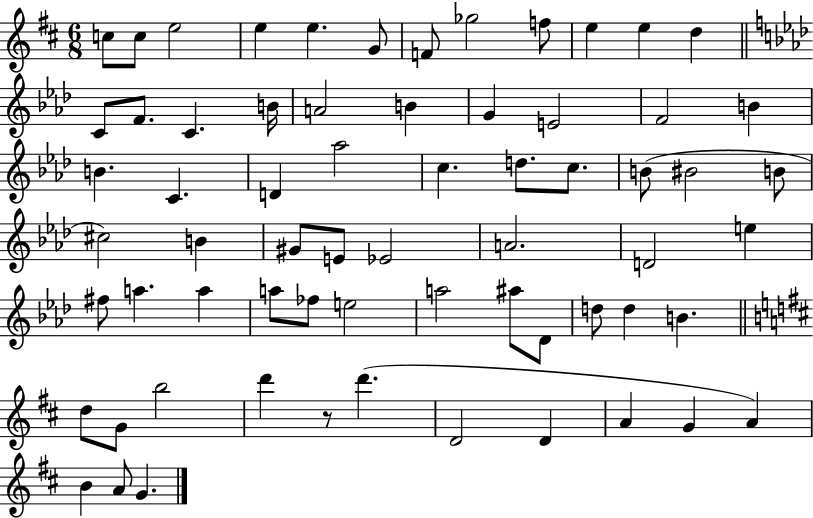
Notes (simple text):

C5/e C5/e E5/h E5/q E5/q. G4/e F4/e Gb5/h F5/e E5/q E5/q D5/q C4/e F4/e. C4/q. B4/s A4/h B4/q G4/q E4/h F4/h B4/q B4/q. C4/q. D4/q Ab5/h C5/q. D5/e. C5/e. B4/e B#4/h B4/e C#5/h B4/q G#4/e E4/e Eb4/h A4/h. D4/h E5/q F#5/e A5/q. A5/q A5/e Fb5/e E5/h A5/h A#5/e Db4/e D5/e D5/q B4/q. D5/e G4/e B5/h D6/q R/e D6/q. D4/h D4/q A4/q G4/q A4/q B4/q A4/e G4/q.